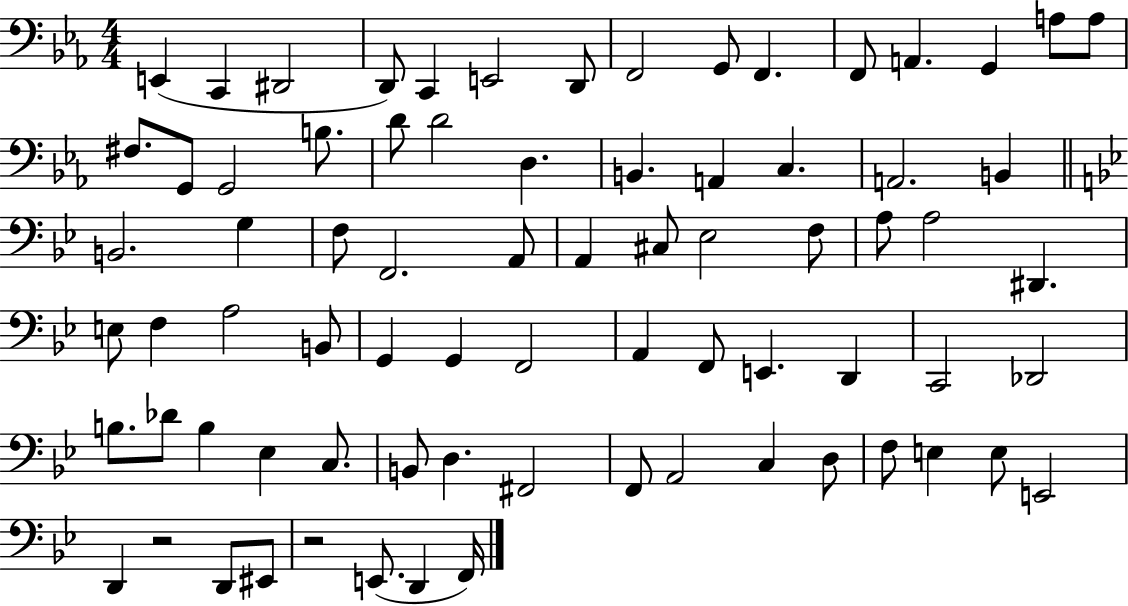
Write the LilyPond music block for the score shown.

{
  \clef bass
  \numericTimeSignature
  \time 4/4
  \key ees \major
  e,4( c,4 dis,2 | d,8) c,4 e,2 d,8 | f,2 g,8 f,4. | f,8 a,4. g,4 a8 a8 | \break fis8. g,8 g,2 b8. | d'8 d'2 d4. | b,4. a,4 c4. | a,2. b,4 | \break \bar "||" \break \key g \minor b,2. g4 | f8 f,2. a,8 | a,4 cis8 ees2 f8 | a8 a2 dis,4. | \break e8 f4 a2 b,8 | g,4 g,4 f,2 | a,4 f,8 e,4. d,4 | c,2 des,2 | \break b8. des'8 b4 ees4 c8. | b,8 d4. fis,2 | f,8 a,2 c4 d8 | f8 e4 e8 e,2 | \break d,4 r2 d,8 eis,8 | r2 e,8.( d,4 f,16) | \bar "|."
}